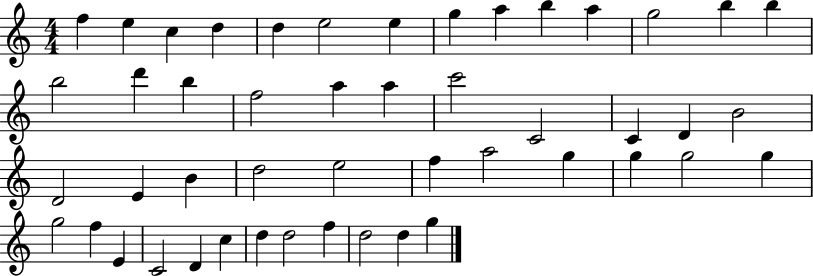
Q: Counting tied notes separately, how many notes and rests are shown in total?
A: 48